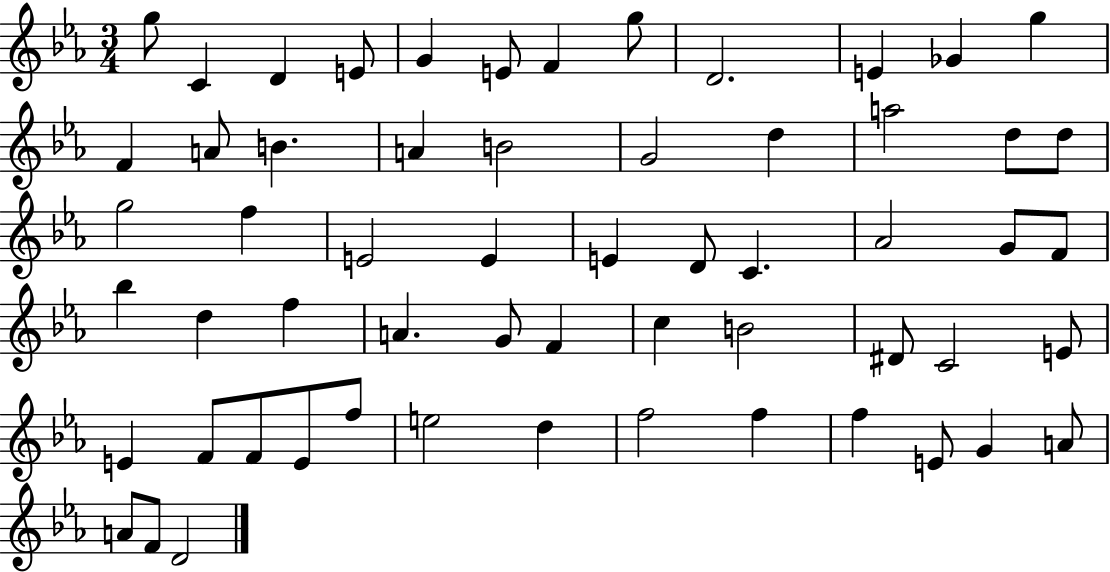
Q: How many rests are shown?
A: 0